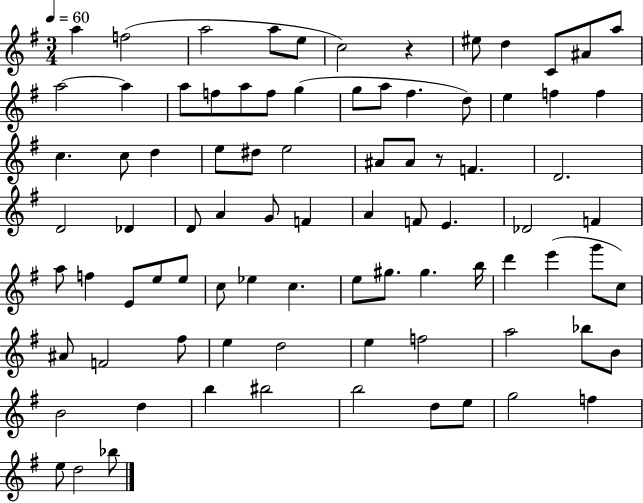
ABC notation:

X:1
T:
M:3/4
L:1/8
Q:1/4=60
K:G
a2 (=f4 | a4 a e | c4) z2 | ^e d2 C ^A =a |
a4- a2 | a =f a =f (g2 | g a f3 d) | e2 =f2 =f2 |
c3 c d2 | e ^d e4 | ^A ^A z =F3 | D6 |
D4 _D2 | D A2 G =F2 | A2 =F E3 | _D4 =F2 |
a =f2 E e e | c _e2 c3 | e ^g3/2 ^g3 b/2 | d'2 (e'2 g' c) |
^A =F4 ^f | e2 d4 | e2 =f4 | a4 _b =B |
B4 d2 | b2 ^b4 | b4 d e | g4 =f2 |
e d4 _b |]